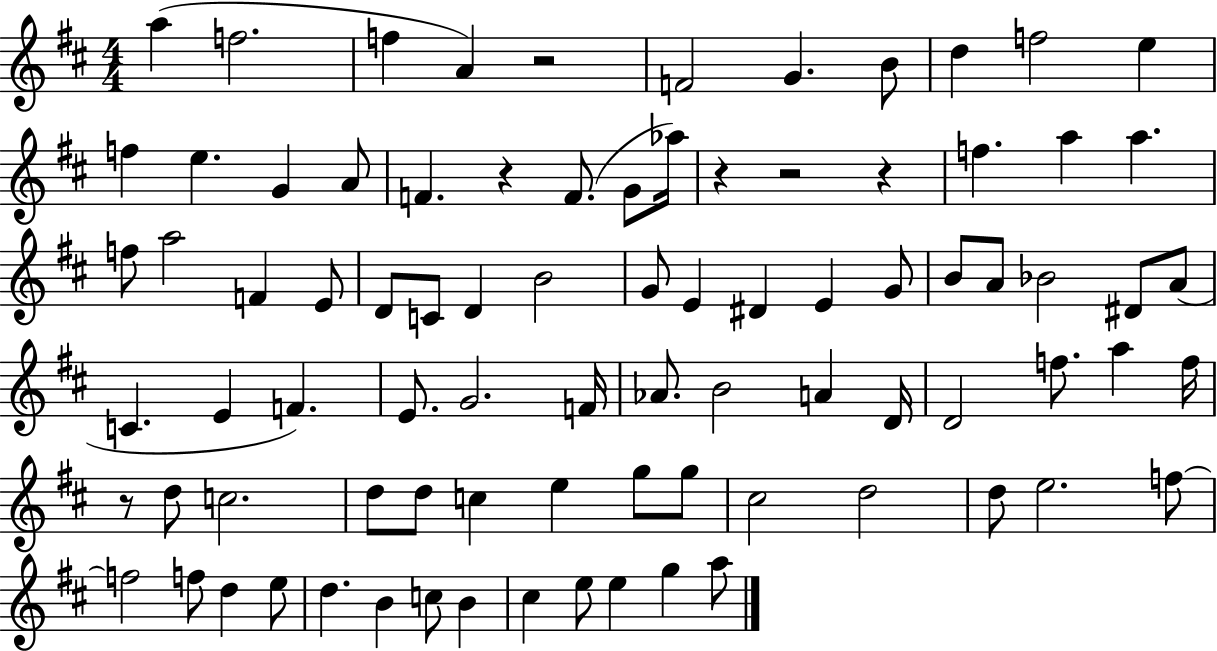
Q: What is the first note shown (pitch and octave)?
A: A5